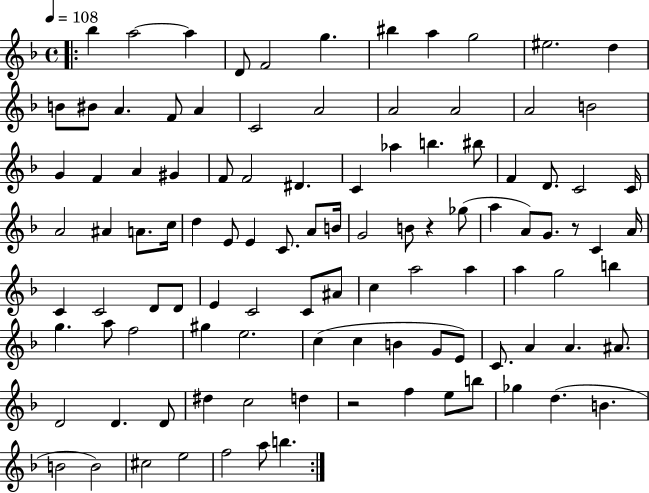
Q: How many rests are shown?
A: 3